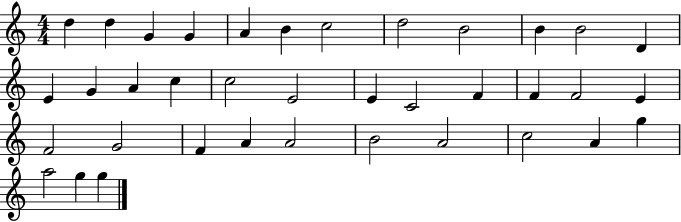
D5/q D5/q G4/q G4/q A4/q B4/q C5/h D5/h B4/h B4/q B4/h D4/q E4/q G4/q A4/q C5/q C5/h E4/h E4/q C4/h F4/q F4/q F4/h E4/q F4/h G4/h F4/q A4/q A4/h B4/h A4/h C5/h A4/q G5/q A5/h G5/q G5/q